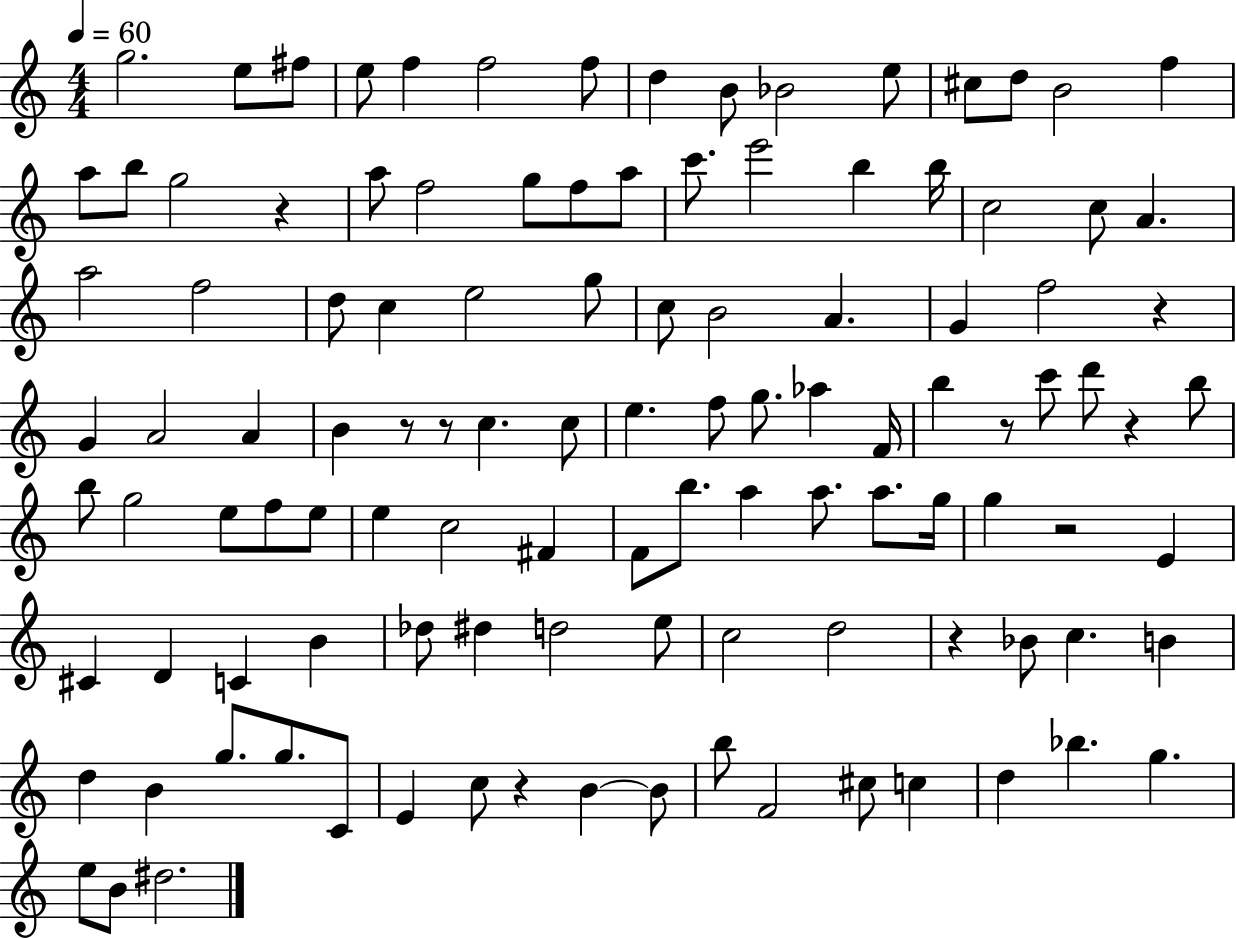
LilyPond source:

{
  \clef treble
  \numericTimeSignature
  \time 4/4
  \key c \major
  \tempo 4 = 60
  g''2. e''8 fis''8 | e''8 f''4 f''2 f''8 | d''4 b'8 bes'2 e''8 | cis''8 d''8 b'2 f''4 | \break a''8 b''8 g''2 r4 | a''8 f''2 g''8 f''8 a''8 | c'''8. e'''2 b''4 b''16 | c''2 c''8 a'4. | \break a''2 f''2 | d''8 c''4 e''2 g''8 | c''8 b'2 a'4. | g'4 f''2 r4 | \break g'4 a'2 a'4 | b'4 r8 r8 c''4. c''8 | e''4. f''8 g''8. aes''4 f'16 | b''4 r8 c'''8 d'''8 r4 b''8 | \break b''8 g''2 e''8 f''8 e''8 | e''4 c''2 fis'4 | f'8 b''8. a''4 a''8. a''8. g''16 | g''4 r2 e'4 | \break cis'4 d'4 c'4 b'4 | des''8 dis''4 d''2 e''8 | c''2 d''2 | r4 bes'8 c''4. b'4 | \break d''4 b'4 g''8. g''8. c'8 | e'4 c''8 r4 b'4~ b'8 | b''8 f'2 cis''8 c''4 | d''4 bes''4. g''4. | \break e''8 b'8 dis''2. | \bar "|."
}